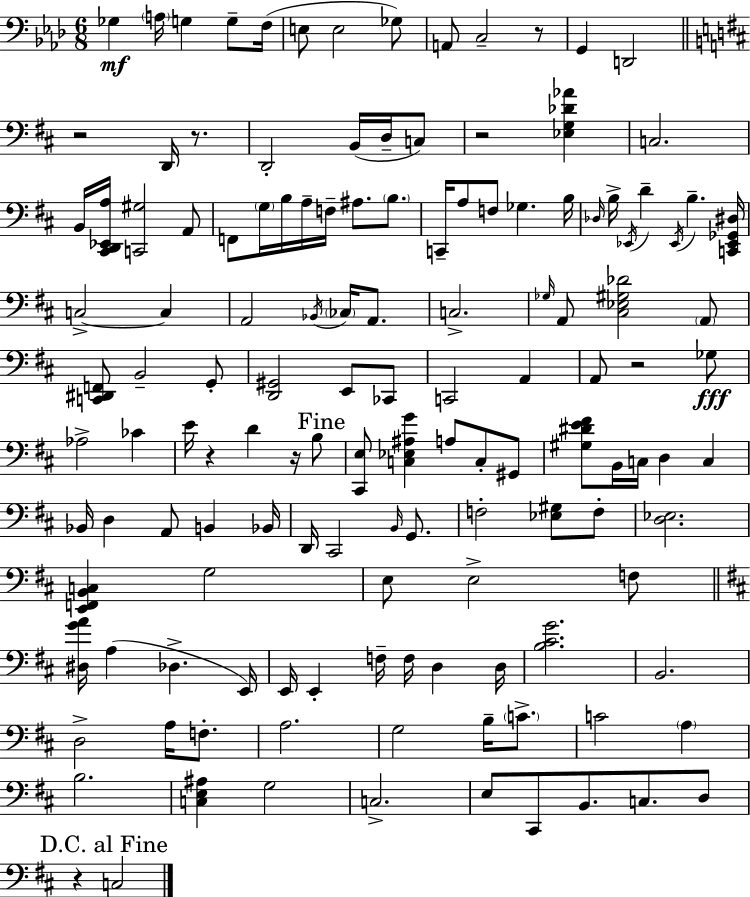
{
  \clef bass
  \numericTimeSignature
  \time 6/8
  \key f \minor
  ges4\mf \parenthesize a16 g4 g8-- f16( | e8 e2 ges8) | a,8 c2-- r8 | g,4 d,2 | \break \bar "||" \break \key d \major r2 d,16 r8. | d,2-. b,16( d16-- c8) | r2 <ees g des' aes'>4 | c2. | \break b,16 <cis, d, ees, a>16 <c, gis>2 a,8 | f,8 \parenthesize g16 b16 a16-- f16-- ais8. \parenthesize b8. | c,16-- a8 f8 ges4. b16 | \grace { des16 } b16-> \acciaccatura { ees,16 } d'4-- \acciaccatura { ees,16 } b4.-- <c, ees, ges, dis>16 | \break c2->~ c4 | a,2 \acciaccatura { bes,16 } \parenthesize ces16 a,8. | c2.-> | \grace { ges16 } a,8 <cis ees gis des'>2 \parenthesize a,8 | \break <c, dis, f,>8 b,2-- g,8-. | <d, gis,>2 e,8 ces,8 | c,2 a,4 | a,8 r2 ges8\fff | \break aes2-> ces'4 | e'16 r4 d'4 r16 b8 | \once \override Score.RehearsalMark.break-visibility = #begin-of-line-invisible \once \override Score.RehearsalMark.self-alignment-X = #RIGHT \mark "Fine" <cis, e>8 <c ees ais g'>4 a8 c8-. gis,8 | <gis dis' e' fis'>8 b,16 c16 d4 c4 | \break bes,16 d4 a,8 b,4 bes,16 | d,16 cis,2 \grace { b,16 } g,8. | f2-. <ees gis>8 f8-. | <d ees>2. | \break <e, f, b, c>4 g2 | e8 e2-> f8 | \bar "||" \break \key d \major <dis g' a'>16 a4( des4.-> e,16) | e,16 e,4-. f16-- f16 d4 d16 | <b cis' g'>2. | b,2. | \break d2-> a16 f8.-. | a2. | g2 b16-- \parenthesize c'8.-> | c'2 \parenthesize a4 | \break b2. | <c e ais>4 g2 | c2.-> | e8 cis,8 b,8. c8. d8 | \break r4 c2 | \once \override Score.RehearsalMark.break-visibility = #begin-of-line-invisible \once \override Score.RehearsalMark.self-alignment-X = #RIGHT \mark "D.C. al Fine" \bar "|."
}